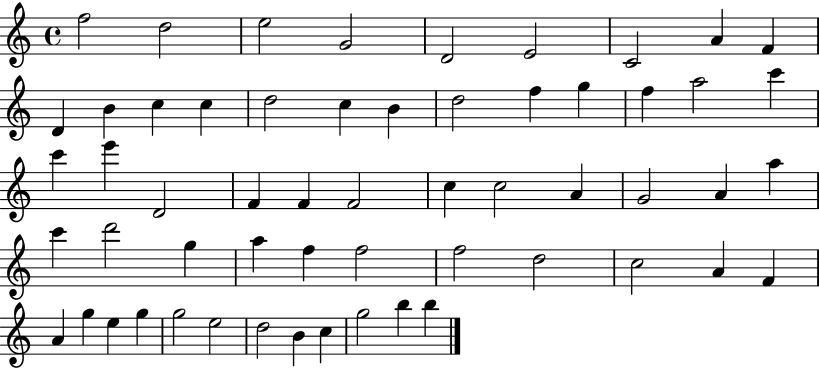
{
  \clef treble
  \time 4/4
  \defaultTimeSignature
  \key c \major
  f''2 d''2 | e''2 g'2 | d'2 e'2 | c'2 a'4 f'4 | \break d'4 b'4 c''4 c''4 | d''2 c''4 b'4 | d''2 f''4 g''4 | f''4 a''2 c'''4 | \break c'''4 e'''4 d'2 | f'4 f'4 f'2 | c''4 c''2 a'4 | g'2 a'4 a''4 | \break c'''4 d'''2 g''4 | a''4 f''4 f''2 | f''2 d''2 | c''2 a'4 f'4 | \break a'4 g''4 e''4 g''4 | g''2 e''2 | d''2 b'4 c''4 | g''2 b''4 b''4 | \break \bar "|."
}